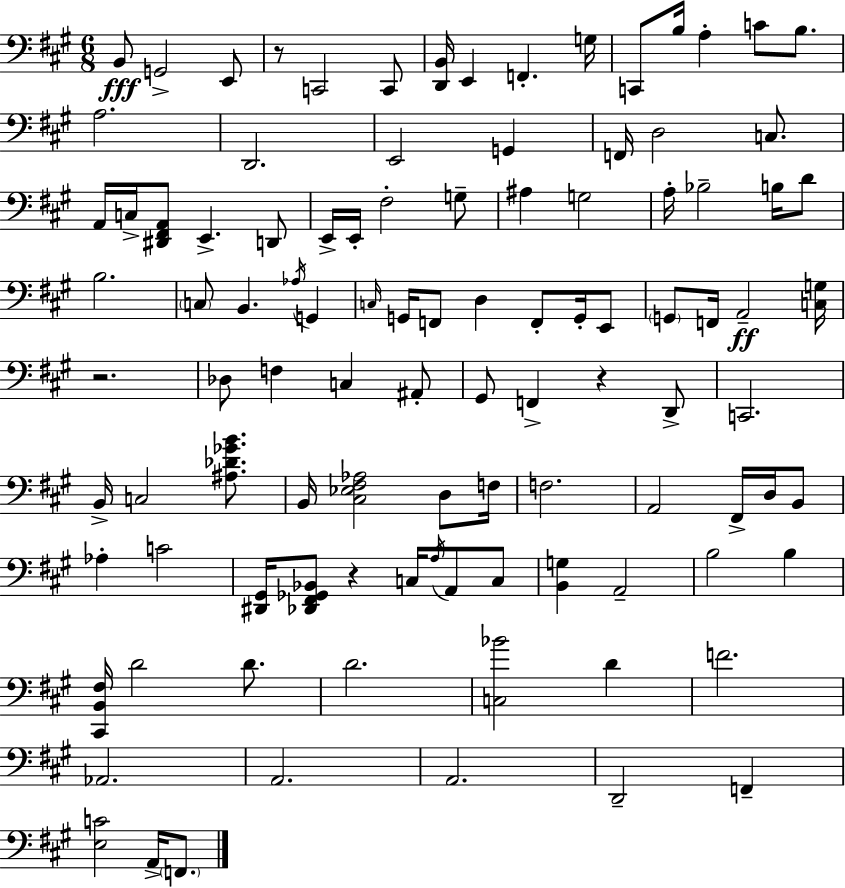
B2/e G2/h E2/e R/e C2/h C2/e [D2,B2]/s E2/q F2/q. G3/s C2/e B3/s A3/q C4/e B3/e. A3/h. D2/h. E2/h G2/q F2/s D3/h C3/e. A2/s C3/s [D#2,F#2,A2]/e E2/q. D2/e E2/s E2/s F#3/h G3/e A#3/q G3/h A3/s Bb3/h B3/s D4/e B3/h. C3/e B2/q. {Ab3/s} G2/q {C3/s} G2/s F2/e D3/q F2/e G2/s E2/e G2/e F2/s A2/h [C3,G3]/s R/h. Db3/e F3/q C3/q A#2/e G#2/e F2/q R/q D2/e C2/h. B2/s C3/h [A#3,Db4,Gb4,B4]/e. B2/s [C#3,Eb3,F#3,Ab3]/h D3/e F3/s F3/h. A2/h F#2/s D3/s B2/e Ab3/q C4/h [D#2,G#2]/s [Db2,F#2,Gb2,Bb2]/e R/q C3/s {A3/s} A2/e C3/e [B2,G3]/q A2/h B3/h B3/q [C#2,B2,F#3]/s D4/h D4/e. D4/h. [C3,Bb4]/h D4/q F4/h. Ab2/h. A2/h. A2/h. D2/h F2/q [E3,C4]/h A2/s F2/e.